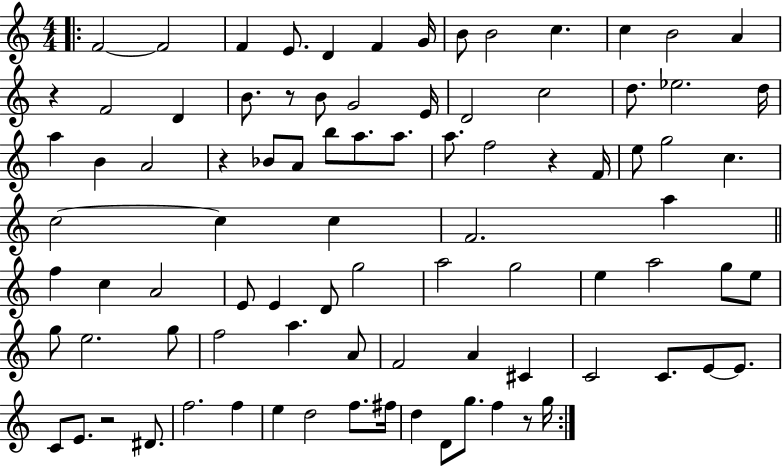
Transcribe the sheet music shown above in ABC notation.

X:1
T:
M:4/4
L:1/8
K:C
|: F4- F4 | F2 E3/2 D2 F2 G/2 | B B4 c3 | c2 B4 A2 |
z2 F4 D2 | B3/2 z B G4 E/2 | D4 c4 | d3/2 _e6 d/2 |
a2 B2 A4 | z2 _B A =b a3/2 a3/2 | a3/2 f4 z2 F/2 | e g4 c3 |
c4- c2 c2 | F6 a2 ||
K:C
f2 c2 A4 | E E2 D g4 | a4 g4 | e2 a4 g e |
g e6 g | f4 a3 A | F4 A2 ^C2 | C4 C3/2 E- E3/2 |
C E3/2 z4 ^D3/2 | f6 f2 | e2 d4 f3/2 ^f/2 | d2 D g3/2 f2 z g/2 :|